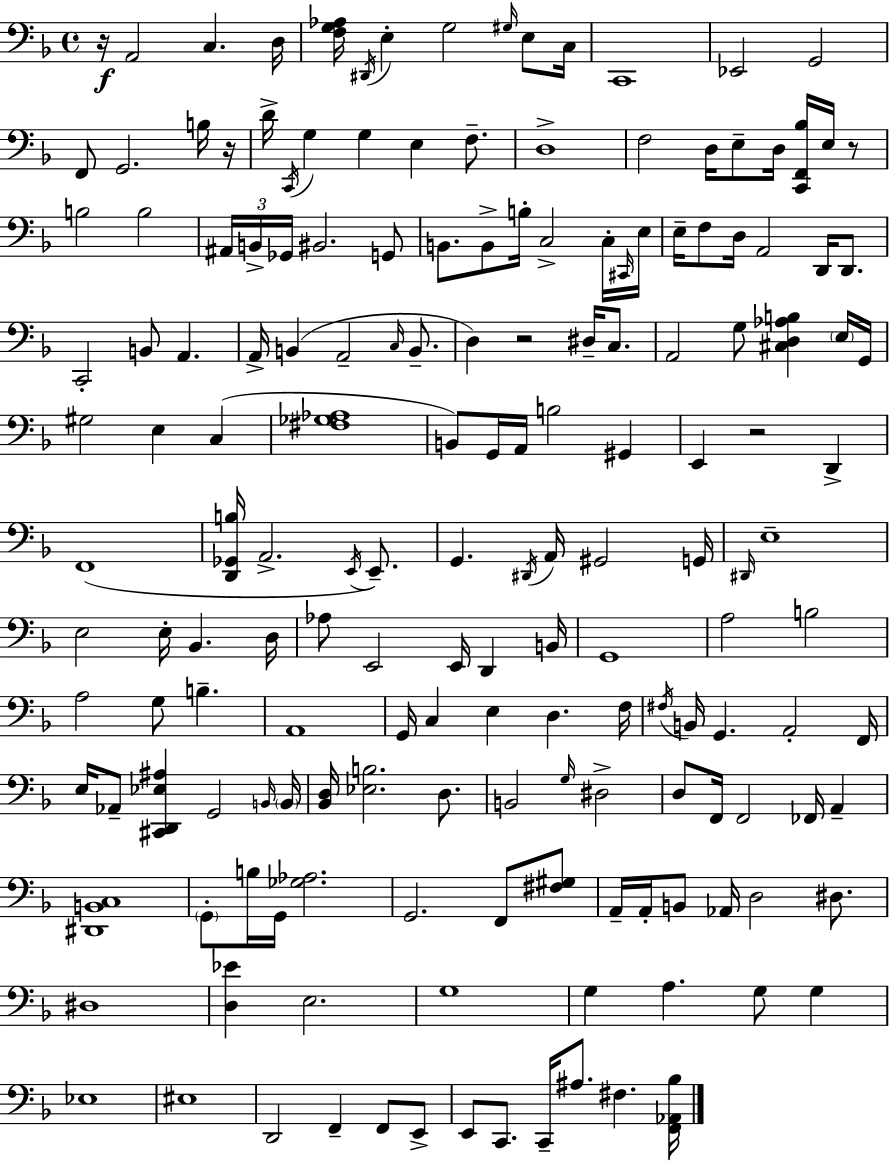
X:1
T:
M:C
L:1/8
K:F clef=bass
!f!z/2 A,,4 C,3 D,/2 | [F,G,_A,]/2 {/^D,,/2} .E,2 G,4 {^G,/2} E, C,/2 | C,,8 | _E,,4 G,,4 |
F,, G,,6 =B,/2 z/2 | !accent!D/2 {/C,,/2} G,2 G,2 E,2 !tenuto!F,3/2 | !accent!D,8 | F,4 D,/2 !tenuto!E, D,/2 [C,,F,,B,]/2 E,/2 z |
=B,4 =B,4 | (3^A,,/2 !accent!=B,,/2 _G,,/2 ^B,,6 =G,, | =B,,3/2 !accent!=B,, .=B,/2 !accent!C,4 .C,/2 {^C,,/2} E,/2 | !tenuto!E,/2 F, D,/2 A,,4 D,,/2 D,,3/2 |
.C,,4 =B,, A,,3 | !accent!A,,/2 (=B,,2 !tenuto!A,,4 {C,/2} !tenuto!=B,,3/2 | D,2) z4 !tenuto!^D,/2 C,3/2 | A,,4 G, [^C,D,_A,=B,]2 E,/2 G,,/2 |
^G,4 E,2 (C,2 | [^F,_G,_A,]8 | =B,,) G,,/2 A,,/2 =B,4 ^G,,2 | E,,2 z4 !accent!D,,2 |
(F,,8 | [D,,_G,,=B,]/2 !accent!A,,6 {/E,,/2} !tenuto!E,,3/2) | G,,3 {/^D,,/2} A,,/2 ^G,,4 =G,,/2 | {^D,,/2} !tenuto!E,8 |
E,4 .E,/2 B,,3 D,/2 | _A, E,,4 E,,/2 D,,2 =B,,/2 | G,,8 | A,4 =B,4 |
A,4 G, !tenuto!=B,3 | A,,8 | G,,/2 C,2 E,2 D,3 F,/2 | {/^F,/2} =B,,/2 G,,3 .A,,4 =F,,/2 |
E,/2 !tenuto!_A,, [^C,,D,,_E,^A,]2 G,,4 {=B,,/2} =B,,/2 | [B,,D,]/2 [_E,=B,]6 D,3/2 | =B,,4 {G,/2} !accent!^D,4 | D, F,,/2 F,,4 _F,,/2 !tenuto!A,,2 |
[^D,,=B,,C,]8 | .G,, =B,/2 G,,/2 [_G,_A,]6 | G,,6 F,, [^F,^G,] | !tenuto!A,,/2 .A,,/2 =B,, _A,,/2 D,4 ^D,3/2 |
^D,8 | [D,_E]2 =E,6 | G,8 | G,2 A,3 G, G,2 |
_E,8 | ^E,8 | D,,4 !tenuto!F,,2 F,, !accent!E,, | E,, C,,3/2 !tenuto!C,,/2 ^A,3/2 ^F,3 [=F,,_A,,B,]/2 |]